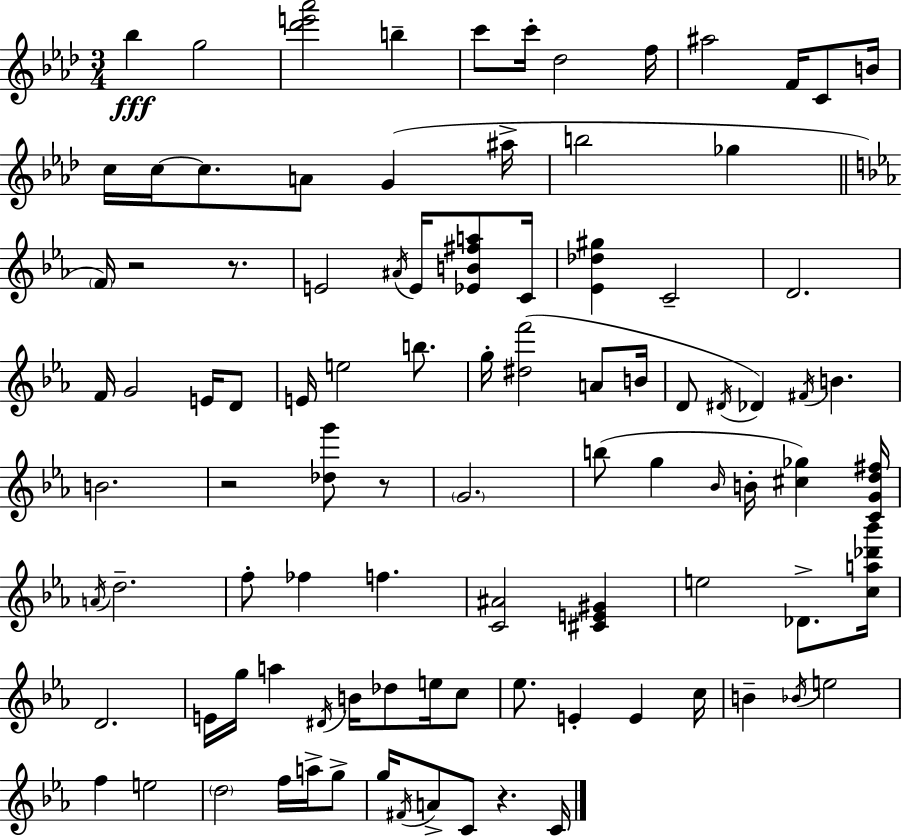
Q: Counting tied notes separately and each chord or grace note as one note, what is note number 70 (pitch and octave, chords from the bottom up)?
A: B4